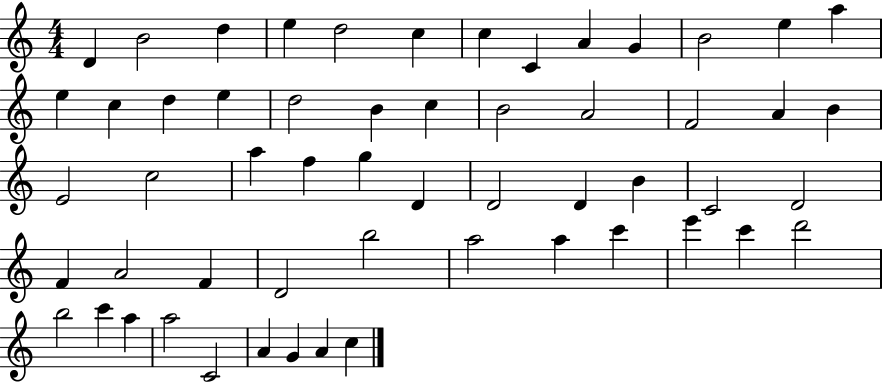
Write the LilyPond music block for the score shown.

{
  \clef treble
  \numericTimeSignature
  \time 4/4
  \key c \major
  d'4 b'2 d''4 | e''4 d''2 c''4 | c''4 c'4 a'4 g'4 | b'2 e''4 a''4 | \break e''4 c''4 d''4 e''4 | d''2 b'4 c''4 | b'2 a'2 | f'2 a'4 b'4 | \break e'2 c''2 | a''4 f''4 g''4 d'4 | d'2 d'4 b'4 | c'2 d'2 | \break f'4 a'2 f'4 | d'2 b''2 | a''2 a''4 c'''4 | e'''4 c'''4 d'''2 | \break b''2 c'''4 a''4 | a''2 c'2 | a'4 g'4 a'4 c''4 | \bar "|."
}